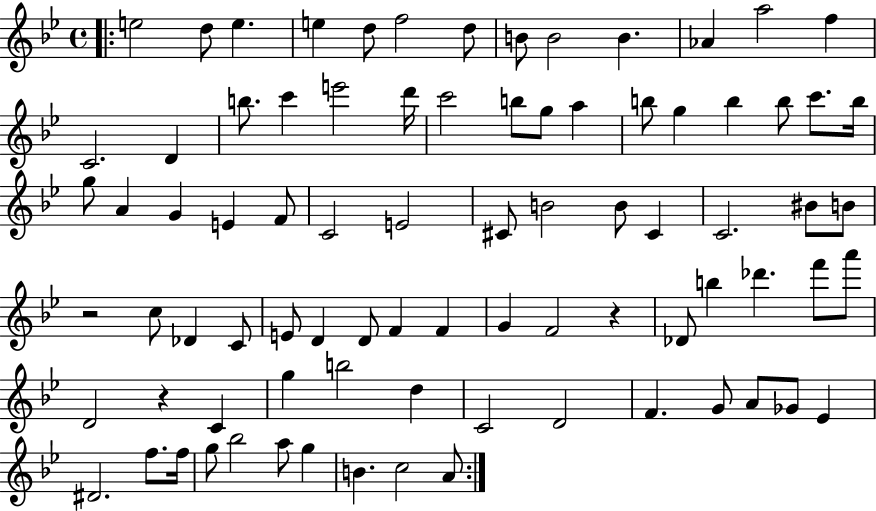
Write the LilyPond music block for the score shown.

{
  \clef treble
  \time 4/4
  \defaultTimeSignature
  \key bes \major
  \repeat volta 2 { \bar ".|:" e''2 d''8 e''4. | e''4 d''8 f''2 d''8 | b'8 b'2 b'4. | aes'4 a''2 f''4 | \break c'2. d'4 | b''8. c'''4 e'''2 d'''16 | c'''2 b''8 g''8 a''4 | b''8 g''4 b''4 b''8 c'''8. b''16 | \break g''8 a'4 g'4 e'4 f'8 | c'2 e'2 | cis'8 b'2 b'8 cis'4 | c'2. bis'8 b'8 | \break r2 c''8 des'4 c'8 | e'8 d'4 d'8 f'4 f'4 | g'4 f'2 r4 | des'8 b''4 des'''4. f'''8 a'''8 | \break d'2 r4 c'4 | g''4 b''2 d''4 | c'2 d'2 | f'4. g'8 a'8 ges'8 ees'4 | \break dis'2. f''8. f''16 | g''8 bes''2 a''8 g''4 | b'4. c''2 a'8 | }
}